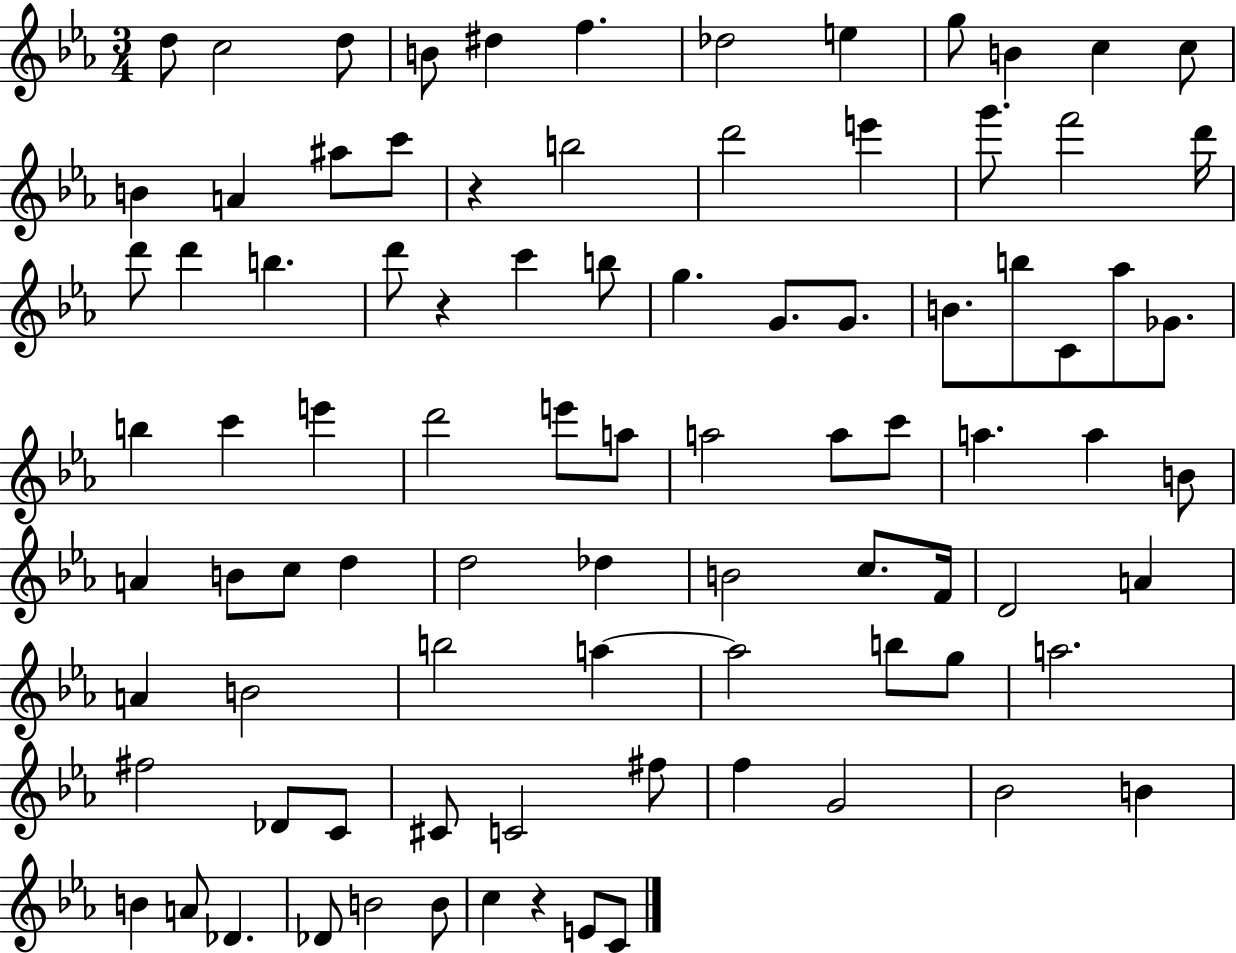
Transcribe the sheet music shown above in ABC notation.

X:1
T:
M:3/4
L:1/8
K:Eb
d c4 d | =B ^d2 f3 | _d4 =e2 | g =B2 c2 c |
=B2 =A2 ^a c' | z2 =b4 | d'4 =e'2 | g'3/2 f'4 d'/2 |
d' d'2 =b3 | d' z2 c'2 =b | g3 G3/2 G3/2 | =B3/2 =b C a _G3/2 |
=b2 c'2 =e'2 | d'4 =e' =a | =a4 =a c' | =a3 =a2 =B |
=A2 =B c d2 | d4 _d2 | =B4 c3/2 F/2 | D4 =A2 |
=A2 =B4 | =b4 =a2- | =a4 =b g | =a6 |
^f4 _D C | ^C =C4 ^f | f2 G4 | B4 =B2 |
=B2 =A _D3 | _D =B4 =B | c2 z2 =E C |]